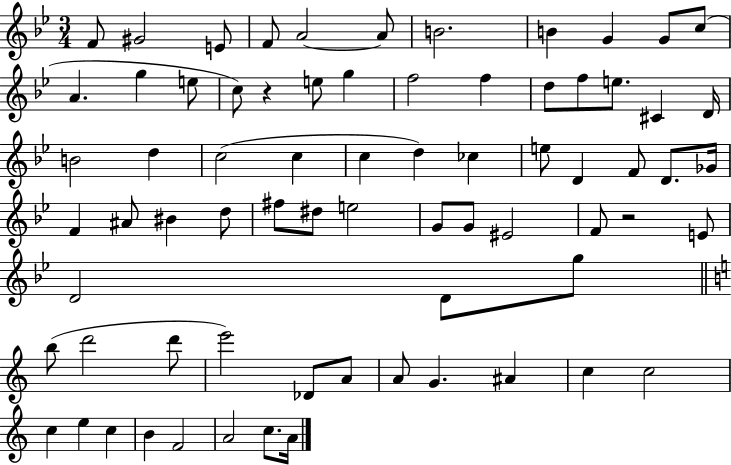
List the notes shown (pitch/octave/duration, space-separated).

F4/e G#4/h E4/e F4/e A4/h A4/e B4/h. B4/q G4/q G4/e C5/e A4/q. G5/q E5/e C5/e R/q E5/e G5/q F5/h F5/q D5/e F5/e E5/e. C#4/q D4/s B4/h D5/q C5/h C5/q C5/q D5/q Cb5/q E5/e D4/q F4/e D4/e. Gb4/s F4/q A#4/e B#4/q D5/e F#5/e D#5/e E5/h G4/e G4/e E#4/h F4/e R/h E4/e D4/h D4/e G5/e B5/e D6/h D6/e E6/h Db4/e A4/e A4/e G4/q. A#4/q C5/q C5/h C5/q E5/q C5/q B4/q F4/h A4/h C5/e. A4/s